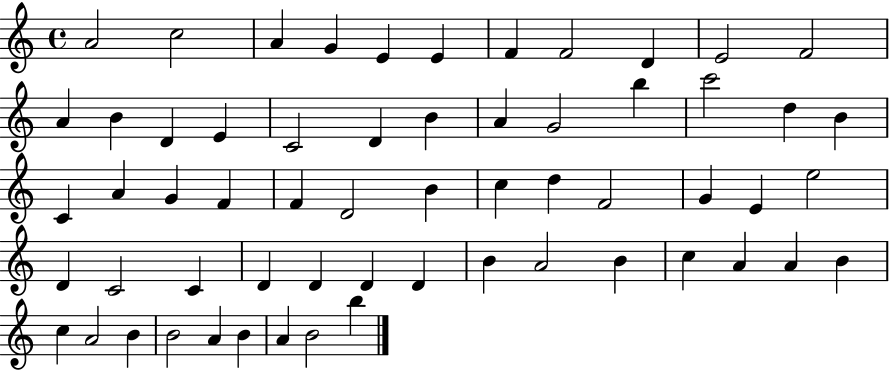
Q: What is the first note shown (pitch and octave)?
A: A4